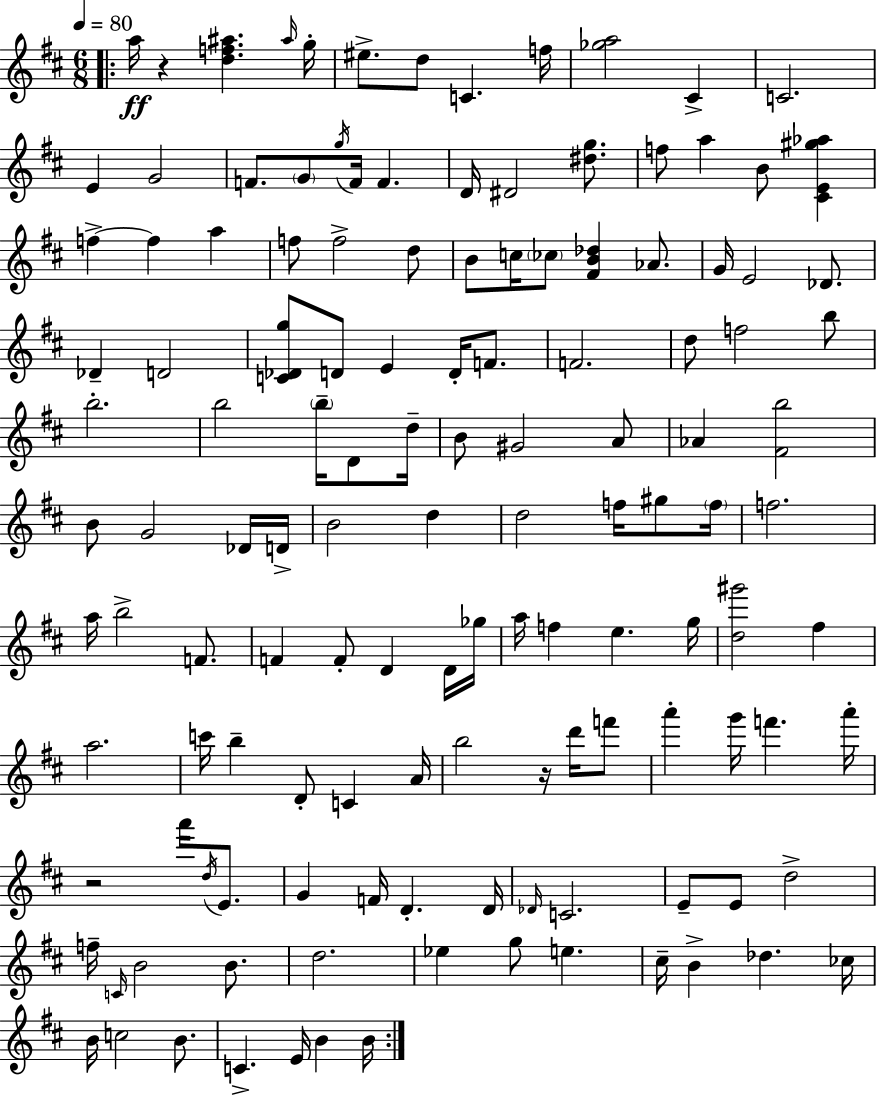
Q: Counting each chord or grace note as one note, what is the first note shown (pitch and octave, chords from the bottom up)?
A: A5